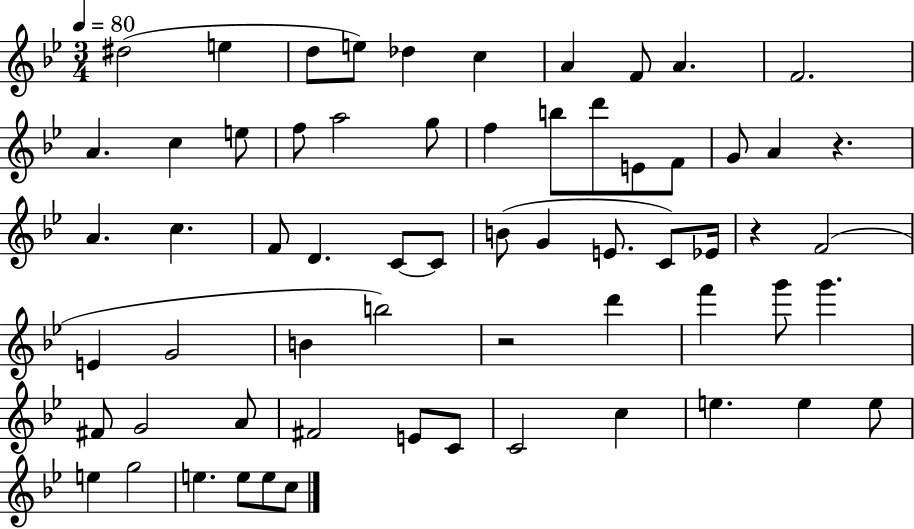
D#5/h E5/q D5/e E5/e Db5/q C5/q A4/q F4/e A4/q. F4/h. A4/q. C5/q E5/e F5/e A5/h G5/e F5/q B5/e D6/e E4/e F4/e G4/e A4/q R/q. A4/q. C5/q. F4/e D4/q. C4/e C4/e B4/e G4/q E4/e. C4/e Eb4/s R/q F4/h E4/q G4/h B4/q B5/h R/h D6/q F6/q G6/e G6/q. F#4/e G4/h A4/e F#4/h E4/e C4/e C4/h C5/q E5/q. E5/q E5/e E5/q G5/h E5/q. E5/e E5/e C5/e